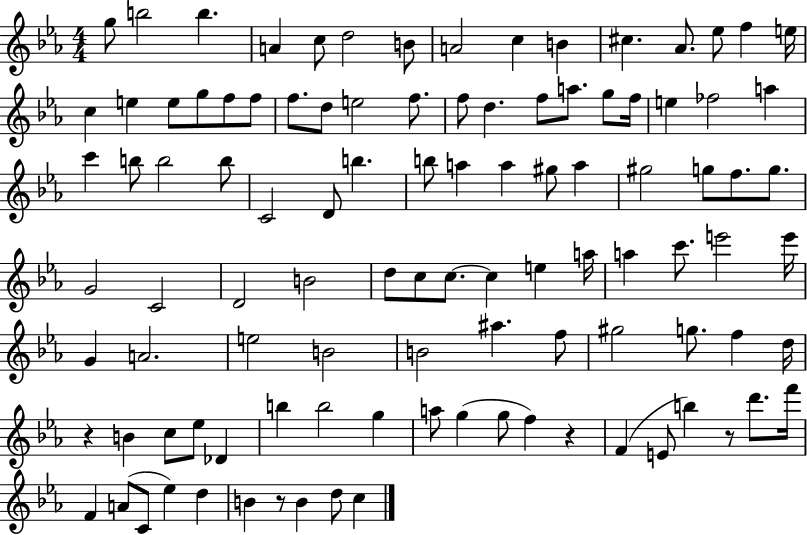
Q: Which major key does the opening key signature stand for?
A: Eb major